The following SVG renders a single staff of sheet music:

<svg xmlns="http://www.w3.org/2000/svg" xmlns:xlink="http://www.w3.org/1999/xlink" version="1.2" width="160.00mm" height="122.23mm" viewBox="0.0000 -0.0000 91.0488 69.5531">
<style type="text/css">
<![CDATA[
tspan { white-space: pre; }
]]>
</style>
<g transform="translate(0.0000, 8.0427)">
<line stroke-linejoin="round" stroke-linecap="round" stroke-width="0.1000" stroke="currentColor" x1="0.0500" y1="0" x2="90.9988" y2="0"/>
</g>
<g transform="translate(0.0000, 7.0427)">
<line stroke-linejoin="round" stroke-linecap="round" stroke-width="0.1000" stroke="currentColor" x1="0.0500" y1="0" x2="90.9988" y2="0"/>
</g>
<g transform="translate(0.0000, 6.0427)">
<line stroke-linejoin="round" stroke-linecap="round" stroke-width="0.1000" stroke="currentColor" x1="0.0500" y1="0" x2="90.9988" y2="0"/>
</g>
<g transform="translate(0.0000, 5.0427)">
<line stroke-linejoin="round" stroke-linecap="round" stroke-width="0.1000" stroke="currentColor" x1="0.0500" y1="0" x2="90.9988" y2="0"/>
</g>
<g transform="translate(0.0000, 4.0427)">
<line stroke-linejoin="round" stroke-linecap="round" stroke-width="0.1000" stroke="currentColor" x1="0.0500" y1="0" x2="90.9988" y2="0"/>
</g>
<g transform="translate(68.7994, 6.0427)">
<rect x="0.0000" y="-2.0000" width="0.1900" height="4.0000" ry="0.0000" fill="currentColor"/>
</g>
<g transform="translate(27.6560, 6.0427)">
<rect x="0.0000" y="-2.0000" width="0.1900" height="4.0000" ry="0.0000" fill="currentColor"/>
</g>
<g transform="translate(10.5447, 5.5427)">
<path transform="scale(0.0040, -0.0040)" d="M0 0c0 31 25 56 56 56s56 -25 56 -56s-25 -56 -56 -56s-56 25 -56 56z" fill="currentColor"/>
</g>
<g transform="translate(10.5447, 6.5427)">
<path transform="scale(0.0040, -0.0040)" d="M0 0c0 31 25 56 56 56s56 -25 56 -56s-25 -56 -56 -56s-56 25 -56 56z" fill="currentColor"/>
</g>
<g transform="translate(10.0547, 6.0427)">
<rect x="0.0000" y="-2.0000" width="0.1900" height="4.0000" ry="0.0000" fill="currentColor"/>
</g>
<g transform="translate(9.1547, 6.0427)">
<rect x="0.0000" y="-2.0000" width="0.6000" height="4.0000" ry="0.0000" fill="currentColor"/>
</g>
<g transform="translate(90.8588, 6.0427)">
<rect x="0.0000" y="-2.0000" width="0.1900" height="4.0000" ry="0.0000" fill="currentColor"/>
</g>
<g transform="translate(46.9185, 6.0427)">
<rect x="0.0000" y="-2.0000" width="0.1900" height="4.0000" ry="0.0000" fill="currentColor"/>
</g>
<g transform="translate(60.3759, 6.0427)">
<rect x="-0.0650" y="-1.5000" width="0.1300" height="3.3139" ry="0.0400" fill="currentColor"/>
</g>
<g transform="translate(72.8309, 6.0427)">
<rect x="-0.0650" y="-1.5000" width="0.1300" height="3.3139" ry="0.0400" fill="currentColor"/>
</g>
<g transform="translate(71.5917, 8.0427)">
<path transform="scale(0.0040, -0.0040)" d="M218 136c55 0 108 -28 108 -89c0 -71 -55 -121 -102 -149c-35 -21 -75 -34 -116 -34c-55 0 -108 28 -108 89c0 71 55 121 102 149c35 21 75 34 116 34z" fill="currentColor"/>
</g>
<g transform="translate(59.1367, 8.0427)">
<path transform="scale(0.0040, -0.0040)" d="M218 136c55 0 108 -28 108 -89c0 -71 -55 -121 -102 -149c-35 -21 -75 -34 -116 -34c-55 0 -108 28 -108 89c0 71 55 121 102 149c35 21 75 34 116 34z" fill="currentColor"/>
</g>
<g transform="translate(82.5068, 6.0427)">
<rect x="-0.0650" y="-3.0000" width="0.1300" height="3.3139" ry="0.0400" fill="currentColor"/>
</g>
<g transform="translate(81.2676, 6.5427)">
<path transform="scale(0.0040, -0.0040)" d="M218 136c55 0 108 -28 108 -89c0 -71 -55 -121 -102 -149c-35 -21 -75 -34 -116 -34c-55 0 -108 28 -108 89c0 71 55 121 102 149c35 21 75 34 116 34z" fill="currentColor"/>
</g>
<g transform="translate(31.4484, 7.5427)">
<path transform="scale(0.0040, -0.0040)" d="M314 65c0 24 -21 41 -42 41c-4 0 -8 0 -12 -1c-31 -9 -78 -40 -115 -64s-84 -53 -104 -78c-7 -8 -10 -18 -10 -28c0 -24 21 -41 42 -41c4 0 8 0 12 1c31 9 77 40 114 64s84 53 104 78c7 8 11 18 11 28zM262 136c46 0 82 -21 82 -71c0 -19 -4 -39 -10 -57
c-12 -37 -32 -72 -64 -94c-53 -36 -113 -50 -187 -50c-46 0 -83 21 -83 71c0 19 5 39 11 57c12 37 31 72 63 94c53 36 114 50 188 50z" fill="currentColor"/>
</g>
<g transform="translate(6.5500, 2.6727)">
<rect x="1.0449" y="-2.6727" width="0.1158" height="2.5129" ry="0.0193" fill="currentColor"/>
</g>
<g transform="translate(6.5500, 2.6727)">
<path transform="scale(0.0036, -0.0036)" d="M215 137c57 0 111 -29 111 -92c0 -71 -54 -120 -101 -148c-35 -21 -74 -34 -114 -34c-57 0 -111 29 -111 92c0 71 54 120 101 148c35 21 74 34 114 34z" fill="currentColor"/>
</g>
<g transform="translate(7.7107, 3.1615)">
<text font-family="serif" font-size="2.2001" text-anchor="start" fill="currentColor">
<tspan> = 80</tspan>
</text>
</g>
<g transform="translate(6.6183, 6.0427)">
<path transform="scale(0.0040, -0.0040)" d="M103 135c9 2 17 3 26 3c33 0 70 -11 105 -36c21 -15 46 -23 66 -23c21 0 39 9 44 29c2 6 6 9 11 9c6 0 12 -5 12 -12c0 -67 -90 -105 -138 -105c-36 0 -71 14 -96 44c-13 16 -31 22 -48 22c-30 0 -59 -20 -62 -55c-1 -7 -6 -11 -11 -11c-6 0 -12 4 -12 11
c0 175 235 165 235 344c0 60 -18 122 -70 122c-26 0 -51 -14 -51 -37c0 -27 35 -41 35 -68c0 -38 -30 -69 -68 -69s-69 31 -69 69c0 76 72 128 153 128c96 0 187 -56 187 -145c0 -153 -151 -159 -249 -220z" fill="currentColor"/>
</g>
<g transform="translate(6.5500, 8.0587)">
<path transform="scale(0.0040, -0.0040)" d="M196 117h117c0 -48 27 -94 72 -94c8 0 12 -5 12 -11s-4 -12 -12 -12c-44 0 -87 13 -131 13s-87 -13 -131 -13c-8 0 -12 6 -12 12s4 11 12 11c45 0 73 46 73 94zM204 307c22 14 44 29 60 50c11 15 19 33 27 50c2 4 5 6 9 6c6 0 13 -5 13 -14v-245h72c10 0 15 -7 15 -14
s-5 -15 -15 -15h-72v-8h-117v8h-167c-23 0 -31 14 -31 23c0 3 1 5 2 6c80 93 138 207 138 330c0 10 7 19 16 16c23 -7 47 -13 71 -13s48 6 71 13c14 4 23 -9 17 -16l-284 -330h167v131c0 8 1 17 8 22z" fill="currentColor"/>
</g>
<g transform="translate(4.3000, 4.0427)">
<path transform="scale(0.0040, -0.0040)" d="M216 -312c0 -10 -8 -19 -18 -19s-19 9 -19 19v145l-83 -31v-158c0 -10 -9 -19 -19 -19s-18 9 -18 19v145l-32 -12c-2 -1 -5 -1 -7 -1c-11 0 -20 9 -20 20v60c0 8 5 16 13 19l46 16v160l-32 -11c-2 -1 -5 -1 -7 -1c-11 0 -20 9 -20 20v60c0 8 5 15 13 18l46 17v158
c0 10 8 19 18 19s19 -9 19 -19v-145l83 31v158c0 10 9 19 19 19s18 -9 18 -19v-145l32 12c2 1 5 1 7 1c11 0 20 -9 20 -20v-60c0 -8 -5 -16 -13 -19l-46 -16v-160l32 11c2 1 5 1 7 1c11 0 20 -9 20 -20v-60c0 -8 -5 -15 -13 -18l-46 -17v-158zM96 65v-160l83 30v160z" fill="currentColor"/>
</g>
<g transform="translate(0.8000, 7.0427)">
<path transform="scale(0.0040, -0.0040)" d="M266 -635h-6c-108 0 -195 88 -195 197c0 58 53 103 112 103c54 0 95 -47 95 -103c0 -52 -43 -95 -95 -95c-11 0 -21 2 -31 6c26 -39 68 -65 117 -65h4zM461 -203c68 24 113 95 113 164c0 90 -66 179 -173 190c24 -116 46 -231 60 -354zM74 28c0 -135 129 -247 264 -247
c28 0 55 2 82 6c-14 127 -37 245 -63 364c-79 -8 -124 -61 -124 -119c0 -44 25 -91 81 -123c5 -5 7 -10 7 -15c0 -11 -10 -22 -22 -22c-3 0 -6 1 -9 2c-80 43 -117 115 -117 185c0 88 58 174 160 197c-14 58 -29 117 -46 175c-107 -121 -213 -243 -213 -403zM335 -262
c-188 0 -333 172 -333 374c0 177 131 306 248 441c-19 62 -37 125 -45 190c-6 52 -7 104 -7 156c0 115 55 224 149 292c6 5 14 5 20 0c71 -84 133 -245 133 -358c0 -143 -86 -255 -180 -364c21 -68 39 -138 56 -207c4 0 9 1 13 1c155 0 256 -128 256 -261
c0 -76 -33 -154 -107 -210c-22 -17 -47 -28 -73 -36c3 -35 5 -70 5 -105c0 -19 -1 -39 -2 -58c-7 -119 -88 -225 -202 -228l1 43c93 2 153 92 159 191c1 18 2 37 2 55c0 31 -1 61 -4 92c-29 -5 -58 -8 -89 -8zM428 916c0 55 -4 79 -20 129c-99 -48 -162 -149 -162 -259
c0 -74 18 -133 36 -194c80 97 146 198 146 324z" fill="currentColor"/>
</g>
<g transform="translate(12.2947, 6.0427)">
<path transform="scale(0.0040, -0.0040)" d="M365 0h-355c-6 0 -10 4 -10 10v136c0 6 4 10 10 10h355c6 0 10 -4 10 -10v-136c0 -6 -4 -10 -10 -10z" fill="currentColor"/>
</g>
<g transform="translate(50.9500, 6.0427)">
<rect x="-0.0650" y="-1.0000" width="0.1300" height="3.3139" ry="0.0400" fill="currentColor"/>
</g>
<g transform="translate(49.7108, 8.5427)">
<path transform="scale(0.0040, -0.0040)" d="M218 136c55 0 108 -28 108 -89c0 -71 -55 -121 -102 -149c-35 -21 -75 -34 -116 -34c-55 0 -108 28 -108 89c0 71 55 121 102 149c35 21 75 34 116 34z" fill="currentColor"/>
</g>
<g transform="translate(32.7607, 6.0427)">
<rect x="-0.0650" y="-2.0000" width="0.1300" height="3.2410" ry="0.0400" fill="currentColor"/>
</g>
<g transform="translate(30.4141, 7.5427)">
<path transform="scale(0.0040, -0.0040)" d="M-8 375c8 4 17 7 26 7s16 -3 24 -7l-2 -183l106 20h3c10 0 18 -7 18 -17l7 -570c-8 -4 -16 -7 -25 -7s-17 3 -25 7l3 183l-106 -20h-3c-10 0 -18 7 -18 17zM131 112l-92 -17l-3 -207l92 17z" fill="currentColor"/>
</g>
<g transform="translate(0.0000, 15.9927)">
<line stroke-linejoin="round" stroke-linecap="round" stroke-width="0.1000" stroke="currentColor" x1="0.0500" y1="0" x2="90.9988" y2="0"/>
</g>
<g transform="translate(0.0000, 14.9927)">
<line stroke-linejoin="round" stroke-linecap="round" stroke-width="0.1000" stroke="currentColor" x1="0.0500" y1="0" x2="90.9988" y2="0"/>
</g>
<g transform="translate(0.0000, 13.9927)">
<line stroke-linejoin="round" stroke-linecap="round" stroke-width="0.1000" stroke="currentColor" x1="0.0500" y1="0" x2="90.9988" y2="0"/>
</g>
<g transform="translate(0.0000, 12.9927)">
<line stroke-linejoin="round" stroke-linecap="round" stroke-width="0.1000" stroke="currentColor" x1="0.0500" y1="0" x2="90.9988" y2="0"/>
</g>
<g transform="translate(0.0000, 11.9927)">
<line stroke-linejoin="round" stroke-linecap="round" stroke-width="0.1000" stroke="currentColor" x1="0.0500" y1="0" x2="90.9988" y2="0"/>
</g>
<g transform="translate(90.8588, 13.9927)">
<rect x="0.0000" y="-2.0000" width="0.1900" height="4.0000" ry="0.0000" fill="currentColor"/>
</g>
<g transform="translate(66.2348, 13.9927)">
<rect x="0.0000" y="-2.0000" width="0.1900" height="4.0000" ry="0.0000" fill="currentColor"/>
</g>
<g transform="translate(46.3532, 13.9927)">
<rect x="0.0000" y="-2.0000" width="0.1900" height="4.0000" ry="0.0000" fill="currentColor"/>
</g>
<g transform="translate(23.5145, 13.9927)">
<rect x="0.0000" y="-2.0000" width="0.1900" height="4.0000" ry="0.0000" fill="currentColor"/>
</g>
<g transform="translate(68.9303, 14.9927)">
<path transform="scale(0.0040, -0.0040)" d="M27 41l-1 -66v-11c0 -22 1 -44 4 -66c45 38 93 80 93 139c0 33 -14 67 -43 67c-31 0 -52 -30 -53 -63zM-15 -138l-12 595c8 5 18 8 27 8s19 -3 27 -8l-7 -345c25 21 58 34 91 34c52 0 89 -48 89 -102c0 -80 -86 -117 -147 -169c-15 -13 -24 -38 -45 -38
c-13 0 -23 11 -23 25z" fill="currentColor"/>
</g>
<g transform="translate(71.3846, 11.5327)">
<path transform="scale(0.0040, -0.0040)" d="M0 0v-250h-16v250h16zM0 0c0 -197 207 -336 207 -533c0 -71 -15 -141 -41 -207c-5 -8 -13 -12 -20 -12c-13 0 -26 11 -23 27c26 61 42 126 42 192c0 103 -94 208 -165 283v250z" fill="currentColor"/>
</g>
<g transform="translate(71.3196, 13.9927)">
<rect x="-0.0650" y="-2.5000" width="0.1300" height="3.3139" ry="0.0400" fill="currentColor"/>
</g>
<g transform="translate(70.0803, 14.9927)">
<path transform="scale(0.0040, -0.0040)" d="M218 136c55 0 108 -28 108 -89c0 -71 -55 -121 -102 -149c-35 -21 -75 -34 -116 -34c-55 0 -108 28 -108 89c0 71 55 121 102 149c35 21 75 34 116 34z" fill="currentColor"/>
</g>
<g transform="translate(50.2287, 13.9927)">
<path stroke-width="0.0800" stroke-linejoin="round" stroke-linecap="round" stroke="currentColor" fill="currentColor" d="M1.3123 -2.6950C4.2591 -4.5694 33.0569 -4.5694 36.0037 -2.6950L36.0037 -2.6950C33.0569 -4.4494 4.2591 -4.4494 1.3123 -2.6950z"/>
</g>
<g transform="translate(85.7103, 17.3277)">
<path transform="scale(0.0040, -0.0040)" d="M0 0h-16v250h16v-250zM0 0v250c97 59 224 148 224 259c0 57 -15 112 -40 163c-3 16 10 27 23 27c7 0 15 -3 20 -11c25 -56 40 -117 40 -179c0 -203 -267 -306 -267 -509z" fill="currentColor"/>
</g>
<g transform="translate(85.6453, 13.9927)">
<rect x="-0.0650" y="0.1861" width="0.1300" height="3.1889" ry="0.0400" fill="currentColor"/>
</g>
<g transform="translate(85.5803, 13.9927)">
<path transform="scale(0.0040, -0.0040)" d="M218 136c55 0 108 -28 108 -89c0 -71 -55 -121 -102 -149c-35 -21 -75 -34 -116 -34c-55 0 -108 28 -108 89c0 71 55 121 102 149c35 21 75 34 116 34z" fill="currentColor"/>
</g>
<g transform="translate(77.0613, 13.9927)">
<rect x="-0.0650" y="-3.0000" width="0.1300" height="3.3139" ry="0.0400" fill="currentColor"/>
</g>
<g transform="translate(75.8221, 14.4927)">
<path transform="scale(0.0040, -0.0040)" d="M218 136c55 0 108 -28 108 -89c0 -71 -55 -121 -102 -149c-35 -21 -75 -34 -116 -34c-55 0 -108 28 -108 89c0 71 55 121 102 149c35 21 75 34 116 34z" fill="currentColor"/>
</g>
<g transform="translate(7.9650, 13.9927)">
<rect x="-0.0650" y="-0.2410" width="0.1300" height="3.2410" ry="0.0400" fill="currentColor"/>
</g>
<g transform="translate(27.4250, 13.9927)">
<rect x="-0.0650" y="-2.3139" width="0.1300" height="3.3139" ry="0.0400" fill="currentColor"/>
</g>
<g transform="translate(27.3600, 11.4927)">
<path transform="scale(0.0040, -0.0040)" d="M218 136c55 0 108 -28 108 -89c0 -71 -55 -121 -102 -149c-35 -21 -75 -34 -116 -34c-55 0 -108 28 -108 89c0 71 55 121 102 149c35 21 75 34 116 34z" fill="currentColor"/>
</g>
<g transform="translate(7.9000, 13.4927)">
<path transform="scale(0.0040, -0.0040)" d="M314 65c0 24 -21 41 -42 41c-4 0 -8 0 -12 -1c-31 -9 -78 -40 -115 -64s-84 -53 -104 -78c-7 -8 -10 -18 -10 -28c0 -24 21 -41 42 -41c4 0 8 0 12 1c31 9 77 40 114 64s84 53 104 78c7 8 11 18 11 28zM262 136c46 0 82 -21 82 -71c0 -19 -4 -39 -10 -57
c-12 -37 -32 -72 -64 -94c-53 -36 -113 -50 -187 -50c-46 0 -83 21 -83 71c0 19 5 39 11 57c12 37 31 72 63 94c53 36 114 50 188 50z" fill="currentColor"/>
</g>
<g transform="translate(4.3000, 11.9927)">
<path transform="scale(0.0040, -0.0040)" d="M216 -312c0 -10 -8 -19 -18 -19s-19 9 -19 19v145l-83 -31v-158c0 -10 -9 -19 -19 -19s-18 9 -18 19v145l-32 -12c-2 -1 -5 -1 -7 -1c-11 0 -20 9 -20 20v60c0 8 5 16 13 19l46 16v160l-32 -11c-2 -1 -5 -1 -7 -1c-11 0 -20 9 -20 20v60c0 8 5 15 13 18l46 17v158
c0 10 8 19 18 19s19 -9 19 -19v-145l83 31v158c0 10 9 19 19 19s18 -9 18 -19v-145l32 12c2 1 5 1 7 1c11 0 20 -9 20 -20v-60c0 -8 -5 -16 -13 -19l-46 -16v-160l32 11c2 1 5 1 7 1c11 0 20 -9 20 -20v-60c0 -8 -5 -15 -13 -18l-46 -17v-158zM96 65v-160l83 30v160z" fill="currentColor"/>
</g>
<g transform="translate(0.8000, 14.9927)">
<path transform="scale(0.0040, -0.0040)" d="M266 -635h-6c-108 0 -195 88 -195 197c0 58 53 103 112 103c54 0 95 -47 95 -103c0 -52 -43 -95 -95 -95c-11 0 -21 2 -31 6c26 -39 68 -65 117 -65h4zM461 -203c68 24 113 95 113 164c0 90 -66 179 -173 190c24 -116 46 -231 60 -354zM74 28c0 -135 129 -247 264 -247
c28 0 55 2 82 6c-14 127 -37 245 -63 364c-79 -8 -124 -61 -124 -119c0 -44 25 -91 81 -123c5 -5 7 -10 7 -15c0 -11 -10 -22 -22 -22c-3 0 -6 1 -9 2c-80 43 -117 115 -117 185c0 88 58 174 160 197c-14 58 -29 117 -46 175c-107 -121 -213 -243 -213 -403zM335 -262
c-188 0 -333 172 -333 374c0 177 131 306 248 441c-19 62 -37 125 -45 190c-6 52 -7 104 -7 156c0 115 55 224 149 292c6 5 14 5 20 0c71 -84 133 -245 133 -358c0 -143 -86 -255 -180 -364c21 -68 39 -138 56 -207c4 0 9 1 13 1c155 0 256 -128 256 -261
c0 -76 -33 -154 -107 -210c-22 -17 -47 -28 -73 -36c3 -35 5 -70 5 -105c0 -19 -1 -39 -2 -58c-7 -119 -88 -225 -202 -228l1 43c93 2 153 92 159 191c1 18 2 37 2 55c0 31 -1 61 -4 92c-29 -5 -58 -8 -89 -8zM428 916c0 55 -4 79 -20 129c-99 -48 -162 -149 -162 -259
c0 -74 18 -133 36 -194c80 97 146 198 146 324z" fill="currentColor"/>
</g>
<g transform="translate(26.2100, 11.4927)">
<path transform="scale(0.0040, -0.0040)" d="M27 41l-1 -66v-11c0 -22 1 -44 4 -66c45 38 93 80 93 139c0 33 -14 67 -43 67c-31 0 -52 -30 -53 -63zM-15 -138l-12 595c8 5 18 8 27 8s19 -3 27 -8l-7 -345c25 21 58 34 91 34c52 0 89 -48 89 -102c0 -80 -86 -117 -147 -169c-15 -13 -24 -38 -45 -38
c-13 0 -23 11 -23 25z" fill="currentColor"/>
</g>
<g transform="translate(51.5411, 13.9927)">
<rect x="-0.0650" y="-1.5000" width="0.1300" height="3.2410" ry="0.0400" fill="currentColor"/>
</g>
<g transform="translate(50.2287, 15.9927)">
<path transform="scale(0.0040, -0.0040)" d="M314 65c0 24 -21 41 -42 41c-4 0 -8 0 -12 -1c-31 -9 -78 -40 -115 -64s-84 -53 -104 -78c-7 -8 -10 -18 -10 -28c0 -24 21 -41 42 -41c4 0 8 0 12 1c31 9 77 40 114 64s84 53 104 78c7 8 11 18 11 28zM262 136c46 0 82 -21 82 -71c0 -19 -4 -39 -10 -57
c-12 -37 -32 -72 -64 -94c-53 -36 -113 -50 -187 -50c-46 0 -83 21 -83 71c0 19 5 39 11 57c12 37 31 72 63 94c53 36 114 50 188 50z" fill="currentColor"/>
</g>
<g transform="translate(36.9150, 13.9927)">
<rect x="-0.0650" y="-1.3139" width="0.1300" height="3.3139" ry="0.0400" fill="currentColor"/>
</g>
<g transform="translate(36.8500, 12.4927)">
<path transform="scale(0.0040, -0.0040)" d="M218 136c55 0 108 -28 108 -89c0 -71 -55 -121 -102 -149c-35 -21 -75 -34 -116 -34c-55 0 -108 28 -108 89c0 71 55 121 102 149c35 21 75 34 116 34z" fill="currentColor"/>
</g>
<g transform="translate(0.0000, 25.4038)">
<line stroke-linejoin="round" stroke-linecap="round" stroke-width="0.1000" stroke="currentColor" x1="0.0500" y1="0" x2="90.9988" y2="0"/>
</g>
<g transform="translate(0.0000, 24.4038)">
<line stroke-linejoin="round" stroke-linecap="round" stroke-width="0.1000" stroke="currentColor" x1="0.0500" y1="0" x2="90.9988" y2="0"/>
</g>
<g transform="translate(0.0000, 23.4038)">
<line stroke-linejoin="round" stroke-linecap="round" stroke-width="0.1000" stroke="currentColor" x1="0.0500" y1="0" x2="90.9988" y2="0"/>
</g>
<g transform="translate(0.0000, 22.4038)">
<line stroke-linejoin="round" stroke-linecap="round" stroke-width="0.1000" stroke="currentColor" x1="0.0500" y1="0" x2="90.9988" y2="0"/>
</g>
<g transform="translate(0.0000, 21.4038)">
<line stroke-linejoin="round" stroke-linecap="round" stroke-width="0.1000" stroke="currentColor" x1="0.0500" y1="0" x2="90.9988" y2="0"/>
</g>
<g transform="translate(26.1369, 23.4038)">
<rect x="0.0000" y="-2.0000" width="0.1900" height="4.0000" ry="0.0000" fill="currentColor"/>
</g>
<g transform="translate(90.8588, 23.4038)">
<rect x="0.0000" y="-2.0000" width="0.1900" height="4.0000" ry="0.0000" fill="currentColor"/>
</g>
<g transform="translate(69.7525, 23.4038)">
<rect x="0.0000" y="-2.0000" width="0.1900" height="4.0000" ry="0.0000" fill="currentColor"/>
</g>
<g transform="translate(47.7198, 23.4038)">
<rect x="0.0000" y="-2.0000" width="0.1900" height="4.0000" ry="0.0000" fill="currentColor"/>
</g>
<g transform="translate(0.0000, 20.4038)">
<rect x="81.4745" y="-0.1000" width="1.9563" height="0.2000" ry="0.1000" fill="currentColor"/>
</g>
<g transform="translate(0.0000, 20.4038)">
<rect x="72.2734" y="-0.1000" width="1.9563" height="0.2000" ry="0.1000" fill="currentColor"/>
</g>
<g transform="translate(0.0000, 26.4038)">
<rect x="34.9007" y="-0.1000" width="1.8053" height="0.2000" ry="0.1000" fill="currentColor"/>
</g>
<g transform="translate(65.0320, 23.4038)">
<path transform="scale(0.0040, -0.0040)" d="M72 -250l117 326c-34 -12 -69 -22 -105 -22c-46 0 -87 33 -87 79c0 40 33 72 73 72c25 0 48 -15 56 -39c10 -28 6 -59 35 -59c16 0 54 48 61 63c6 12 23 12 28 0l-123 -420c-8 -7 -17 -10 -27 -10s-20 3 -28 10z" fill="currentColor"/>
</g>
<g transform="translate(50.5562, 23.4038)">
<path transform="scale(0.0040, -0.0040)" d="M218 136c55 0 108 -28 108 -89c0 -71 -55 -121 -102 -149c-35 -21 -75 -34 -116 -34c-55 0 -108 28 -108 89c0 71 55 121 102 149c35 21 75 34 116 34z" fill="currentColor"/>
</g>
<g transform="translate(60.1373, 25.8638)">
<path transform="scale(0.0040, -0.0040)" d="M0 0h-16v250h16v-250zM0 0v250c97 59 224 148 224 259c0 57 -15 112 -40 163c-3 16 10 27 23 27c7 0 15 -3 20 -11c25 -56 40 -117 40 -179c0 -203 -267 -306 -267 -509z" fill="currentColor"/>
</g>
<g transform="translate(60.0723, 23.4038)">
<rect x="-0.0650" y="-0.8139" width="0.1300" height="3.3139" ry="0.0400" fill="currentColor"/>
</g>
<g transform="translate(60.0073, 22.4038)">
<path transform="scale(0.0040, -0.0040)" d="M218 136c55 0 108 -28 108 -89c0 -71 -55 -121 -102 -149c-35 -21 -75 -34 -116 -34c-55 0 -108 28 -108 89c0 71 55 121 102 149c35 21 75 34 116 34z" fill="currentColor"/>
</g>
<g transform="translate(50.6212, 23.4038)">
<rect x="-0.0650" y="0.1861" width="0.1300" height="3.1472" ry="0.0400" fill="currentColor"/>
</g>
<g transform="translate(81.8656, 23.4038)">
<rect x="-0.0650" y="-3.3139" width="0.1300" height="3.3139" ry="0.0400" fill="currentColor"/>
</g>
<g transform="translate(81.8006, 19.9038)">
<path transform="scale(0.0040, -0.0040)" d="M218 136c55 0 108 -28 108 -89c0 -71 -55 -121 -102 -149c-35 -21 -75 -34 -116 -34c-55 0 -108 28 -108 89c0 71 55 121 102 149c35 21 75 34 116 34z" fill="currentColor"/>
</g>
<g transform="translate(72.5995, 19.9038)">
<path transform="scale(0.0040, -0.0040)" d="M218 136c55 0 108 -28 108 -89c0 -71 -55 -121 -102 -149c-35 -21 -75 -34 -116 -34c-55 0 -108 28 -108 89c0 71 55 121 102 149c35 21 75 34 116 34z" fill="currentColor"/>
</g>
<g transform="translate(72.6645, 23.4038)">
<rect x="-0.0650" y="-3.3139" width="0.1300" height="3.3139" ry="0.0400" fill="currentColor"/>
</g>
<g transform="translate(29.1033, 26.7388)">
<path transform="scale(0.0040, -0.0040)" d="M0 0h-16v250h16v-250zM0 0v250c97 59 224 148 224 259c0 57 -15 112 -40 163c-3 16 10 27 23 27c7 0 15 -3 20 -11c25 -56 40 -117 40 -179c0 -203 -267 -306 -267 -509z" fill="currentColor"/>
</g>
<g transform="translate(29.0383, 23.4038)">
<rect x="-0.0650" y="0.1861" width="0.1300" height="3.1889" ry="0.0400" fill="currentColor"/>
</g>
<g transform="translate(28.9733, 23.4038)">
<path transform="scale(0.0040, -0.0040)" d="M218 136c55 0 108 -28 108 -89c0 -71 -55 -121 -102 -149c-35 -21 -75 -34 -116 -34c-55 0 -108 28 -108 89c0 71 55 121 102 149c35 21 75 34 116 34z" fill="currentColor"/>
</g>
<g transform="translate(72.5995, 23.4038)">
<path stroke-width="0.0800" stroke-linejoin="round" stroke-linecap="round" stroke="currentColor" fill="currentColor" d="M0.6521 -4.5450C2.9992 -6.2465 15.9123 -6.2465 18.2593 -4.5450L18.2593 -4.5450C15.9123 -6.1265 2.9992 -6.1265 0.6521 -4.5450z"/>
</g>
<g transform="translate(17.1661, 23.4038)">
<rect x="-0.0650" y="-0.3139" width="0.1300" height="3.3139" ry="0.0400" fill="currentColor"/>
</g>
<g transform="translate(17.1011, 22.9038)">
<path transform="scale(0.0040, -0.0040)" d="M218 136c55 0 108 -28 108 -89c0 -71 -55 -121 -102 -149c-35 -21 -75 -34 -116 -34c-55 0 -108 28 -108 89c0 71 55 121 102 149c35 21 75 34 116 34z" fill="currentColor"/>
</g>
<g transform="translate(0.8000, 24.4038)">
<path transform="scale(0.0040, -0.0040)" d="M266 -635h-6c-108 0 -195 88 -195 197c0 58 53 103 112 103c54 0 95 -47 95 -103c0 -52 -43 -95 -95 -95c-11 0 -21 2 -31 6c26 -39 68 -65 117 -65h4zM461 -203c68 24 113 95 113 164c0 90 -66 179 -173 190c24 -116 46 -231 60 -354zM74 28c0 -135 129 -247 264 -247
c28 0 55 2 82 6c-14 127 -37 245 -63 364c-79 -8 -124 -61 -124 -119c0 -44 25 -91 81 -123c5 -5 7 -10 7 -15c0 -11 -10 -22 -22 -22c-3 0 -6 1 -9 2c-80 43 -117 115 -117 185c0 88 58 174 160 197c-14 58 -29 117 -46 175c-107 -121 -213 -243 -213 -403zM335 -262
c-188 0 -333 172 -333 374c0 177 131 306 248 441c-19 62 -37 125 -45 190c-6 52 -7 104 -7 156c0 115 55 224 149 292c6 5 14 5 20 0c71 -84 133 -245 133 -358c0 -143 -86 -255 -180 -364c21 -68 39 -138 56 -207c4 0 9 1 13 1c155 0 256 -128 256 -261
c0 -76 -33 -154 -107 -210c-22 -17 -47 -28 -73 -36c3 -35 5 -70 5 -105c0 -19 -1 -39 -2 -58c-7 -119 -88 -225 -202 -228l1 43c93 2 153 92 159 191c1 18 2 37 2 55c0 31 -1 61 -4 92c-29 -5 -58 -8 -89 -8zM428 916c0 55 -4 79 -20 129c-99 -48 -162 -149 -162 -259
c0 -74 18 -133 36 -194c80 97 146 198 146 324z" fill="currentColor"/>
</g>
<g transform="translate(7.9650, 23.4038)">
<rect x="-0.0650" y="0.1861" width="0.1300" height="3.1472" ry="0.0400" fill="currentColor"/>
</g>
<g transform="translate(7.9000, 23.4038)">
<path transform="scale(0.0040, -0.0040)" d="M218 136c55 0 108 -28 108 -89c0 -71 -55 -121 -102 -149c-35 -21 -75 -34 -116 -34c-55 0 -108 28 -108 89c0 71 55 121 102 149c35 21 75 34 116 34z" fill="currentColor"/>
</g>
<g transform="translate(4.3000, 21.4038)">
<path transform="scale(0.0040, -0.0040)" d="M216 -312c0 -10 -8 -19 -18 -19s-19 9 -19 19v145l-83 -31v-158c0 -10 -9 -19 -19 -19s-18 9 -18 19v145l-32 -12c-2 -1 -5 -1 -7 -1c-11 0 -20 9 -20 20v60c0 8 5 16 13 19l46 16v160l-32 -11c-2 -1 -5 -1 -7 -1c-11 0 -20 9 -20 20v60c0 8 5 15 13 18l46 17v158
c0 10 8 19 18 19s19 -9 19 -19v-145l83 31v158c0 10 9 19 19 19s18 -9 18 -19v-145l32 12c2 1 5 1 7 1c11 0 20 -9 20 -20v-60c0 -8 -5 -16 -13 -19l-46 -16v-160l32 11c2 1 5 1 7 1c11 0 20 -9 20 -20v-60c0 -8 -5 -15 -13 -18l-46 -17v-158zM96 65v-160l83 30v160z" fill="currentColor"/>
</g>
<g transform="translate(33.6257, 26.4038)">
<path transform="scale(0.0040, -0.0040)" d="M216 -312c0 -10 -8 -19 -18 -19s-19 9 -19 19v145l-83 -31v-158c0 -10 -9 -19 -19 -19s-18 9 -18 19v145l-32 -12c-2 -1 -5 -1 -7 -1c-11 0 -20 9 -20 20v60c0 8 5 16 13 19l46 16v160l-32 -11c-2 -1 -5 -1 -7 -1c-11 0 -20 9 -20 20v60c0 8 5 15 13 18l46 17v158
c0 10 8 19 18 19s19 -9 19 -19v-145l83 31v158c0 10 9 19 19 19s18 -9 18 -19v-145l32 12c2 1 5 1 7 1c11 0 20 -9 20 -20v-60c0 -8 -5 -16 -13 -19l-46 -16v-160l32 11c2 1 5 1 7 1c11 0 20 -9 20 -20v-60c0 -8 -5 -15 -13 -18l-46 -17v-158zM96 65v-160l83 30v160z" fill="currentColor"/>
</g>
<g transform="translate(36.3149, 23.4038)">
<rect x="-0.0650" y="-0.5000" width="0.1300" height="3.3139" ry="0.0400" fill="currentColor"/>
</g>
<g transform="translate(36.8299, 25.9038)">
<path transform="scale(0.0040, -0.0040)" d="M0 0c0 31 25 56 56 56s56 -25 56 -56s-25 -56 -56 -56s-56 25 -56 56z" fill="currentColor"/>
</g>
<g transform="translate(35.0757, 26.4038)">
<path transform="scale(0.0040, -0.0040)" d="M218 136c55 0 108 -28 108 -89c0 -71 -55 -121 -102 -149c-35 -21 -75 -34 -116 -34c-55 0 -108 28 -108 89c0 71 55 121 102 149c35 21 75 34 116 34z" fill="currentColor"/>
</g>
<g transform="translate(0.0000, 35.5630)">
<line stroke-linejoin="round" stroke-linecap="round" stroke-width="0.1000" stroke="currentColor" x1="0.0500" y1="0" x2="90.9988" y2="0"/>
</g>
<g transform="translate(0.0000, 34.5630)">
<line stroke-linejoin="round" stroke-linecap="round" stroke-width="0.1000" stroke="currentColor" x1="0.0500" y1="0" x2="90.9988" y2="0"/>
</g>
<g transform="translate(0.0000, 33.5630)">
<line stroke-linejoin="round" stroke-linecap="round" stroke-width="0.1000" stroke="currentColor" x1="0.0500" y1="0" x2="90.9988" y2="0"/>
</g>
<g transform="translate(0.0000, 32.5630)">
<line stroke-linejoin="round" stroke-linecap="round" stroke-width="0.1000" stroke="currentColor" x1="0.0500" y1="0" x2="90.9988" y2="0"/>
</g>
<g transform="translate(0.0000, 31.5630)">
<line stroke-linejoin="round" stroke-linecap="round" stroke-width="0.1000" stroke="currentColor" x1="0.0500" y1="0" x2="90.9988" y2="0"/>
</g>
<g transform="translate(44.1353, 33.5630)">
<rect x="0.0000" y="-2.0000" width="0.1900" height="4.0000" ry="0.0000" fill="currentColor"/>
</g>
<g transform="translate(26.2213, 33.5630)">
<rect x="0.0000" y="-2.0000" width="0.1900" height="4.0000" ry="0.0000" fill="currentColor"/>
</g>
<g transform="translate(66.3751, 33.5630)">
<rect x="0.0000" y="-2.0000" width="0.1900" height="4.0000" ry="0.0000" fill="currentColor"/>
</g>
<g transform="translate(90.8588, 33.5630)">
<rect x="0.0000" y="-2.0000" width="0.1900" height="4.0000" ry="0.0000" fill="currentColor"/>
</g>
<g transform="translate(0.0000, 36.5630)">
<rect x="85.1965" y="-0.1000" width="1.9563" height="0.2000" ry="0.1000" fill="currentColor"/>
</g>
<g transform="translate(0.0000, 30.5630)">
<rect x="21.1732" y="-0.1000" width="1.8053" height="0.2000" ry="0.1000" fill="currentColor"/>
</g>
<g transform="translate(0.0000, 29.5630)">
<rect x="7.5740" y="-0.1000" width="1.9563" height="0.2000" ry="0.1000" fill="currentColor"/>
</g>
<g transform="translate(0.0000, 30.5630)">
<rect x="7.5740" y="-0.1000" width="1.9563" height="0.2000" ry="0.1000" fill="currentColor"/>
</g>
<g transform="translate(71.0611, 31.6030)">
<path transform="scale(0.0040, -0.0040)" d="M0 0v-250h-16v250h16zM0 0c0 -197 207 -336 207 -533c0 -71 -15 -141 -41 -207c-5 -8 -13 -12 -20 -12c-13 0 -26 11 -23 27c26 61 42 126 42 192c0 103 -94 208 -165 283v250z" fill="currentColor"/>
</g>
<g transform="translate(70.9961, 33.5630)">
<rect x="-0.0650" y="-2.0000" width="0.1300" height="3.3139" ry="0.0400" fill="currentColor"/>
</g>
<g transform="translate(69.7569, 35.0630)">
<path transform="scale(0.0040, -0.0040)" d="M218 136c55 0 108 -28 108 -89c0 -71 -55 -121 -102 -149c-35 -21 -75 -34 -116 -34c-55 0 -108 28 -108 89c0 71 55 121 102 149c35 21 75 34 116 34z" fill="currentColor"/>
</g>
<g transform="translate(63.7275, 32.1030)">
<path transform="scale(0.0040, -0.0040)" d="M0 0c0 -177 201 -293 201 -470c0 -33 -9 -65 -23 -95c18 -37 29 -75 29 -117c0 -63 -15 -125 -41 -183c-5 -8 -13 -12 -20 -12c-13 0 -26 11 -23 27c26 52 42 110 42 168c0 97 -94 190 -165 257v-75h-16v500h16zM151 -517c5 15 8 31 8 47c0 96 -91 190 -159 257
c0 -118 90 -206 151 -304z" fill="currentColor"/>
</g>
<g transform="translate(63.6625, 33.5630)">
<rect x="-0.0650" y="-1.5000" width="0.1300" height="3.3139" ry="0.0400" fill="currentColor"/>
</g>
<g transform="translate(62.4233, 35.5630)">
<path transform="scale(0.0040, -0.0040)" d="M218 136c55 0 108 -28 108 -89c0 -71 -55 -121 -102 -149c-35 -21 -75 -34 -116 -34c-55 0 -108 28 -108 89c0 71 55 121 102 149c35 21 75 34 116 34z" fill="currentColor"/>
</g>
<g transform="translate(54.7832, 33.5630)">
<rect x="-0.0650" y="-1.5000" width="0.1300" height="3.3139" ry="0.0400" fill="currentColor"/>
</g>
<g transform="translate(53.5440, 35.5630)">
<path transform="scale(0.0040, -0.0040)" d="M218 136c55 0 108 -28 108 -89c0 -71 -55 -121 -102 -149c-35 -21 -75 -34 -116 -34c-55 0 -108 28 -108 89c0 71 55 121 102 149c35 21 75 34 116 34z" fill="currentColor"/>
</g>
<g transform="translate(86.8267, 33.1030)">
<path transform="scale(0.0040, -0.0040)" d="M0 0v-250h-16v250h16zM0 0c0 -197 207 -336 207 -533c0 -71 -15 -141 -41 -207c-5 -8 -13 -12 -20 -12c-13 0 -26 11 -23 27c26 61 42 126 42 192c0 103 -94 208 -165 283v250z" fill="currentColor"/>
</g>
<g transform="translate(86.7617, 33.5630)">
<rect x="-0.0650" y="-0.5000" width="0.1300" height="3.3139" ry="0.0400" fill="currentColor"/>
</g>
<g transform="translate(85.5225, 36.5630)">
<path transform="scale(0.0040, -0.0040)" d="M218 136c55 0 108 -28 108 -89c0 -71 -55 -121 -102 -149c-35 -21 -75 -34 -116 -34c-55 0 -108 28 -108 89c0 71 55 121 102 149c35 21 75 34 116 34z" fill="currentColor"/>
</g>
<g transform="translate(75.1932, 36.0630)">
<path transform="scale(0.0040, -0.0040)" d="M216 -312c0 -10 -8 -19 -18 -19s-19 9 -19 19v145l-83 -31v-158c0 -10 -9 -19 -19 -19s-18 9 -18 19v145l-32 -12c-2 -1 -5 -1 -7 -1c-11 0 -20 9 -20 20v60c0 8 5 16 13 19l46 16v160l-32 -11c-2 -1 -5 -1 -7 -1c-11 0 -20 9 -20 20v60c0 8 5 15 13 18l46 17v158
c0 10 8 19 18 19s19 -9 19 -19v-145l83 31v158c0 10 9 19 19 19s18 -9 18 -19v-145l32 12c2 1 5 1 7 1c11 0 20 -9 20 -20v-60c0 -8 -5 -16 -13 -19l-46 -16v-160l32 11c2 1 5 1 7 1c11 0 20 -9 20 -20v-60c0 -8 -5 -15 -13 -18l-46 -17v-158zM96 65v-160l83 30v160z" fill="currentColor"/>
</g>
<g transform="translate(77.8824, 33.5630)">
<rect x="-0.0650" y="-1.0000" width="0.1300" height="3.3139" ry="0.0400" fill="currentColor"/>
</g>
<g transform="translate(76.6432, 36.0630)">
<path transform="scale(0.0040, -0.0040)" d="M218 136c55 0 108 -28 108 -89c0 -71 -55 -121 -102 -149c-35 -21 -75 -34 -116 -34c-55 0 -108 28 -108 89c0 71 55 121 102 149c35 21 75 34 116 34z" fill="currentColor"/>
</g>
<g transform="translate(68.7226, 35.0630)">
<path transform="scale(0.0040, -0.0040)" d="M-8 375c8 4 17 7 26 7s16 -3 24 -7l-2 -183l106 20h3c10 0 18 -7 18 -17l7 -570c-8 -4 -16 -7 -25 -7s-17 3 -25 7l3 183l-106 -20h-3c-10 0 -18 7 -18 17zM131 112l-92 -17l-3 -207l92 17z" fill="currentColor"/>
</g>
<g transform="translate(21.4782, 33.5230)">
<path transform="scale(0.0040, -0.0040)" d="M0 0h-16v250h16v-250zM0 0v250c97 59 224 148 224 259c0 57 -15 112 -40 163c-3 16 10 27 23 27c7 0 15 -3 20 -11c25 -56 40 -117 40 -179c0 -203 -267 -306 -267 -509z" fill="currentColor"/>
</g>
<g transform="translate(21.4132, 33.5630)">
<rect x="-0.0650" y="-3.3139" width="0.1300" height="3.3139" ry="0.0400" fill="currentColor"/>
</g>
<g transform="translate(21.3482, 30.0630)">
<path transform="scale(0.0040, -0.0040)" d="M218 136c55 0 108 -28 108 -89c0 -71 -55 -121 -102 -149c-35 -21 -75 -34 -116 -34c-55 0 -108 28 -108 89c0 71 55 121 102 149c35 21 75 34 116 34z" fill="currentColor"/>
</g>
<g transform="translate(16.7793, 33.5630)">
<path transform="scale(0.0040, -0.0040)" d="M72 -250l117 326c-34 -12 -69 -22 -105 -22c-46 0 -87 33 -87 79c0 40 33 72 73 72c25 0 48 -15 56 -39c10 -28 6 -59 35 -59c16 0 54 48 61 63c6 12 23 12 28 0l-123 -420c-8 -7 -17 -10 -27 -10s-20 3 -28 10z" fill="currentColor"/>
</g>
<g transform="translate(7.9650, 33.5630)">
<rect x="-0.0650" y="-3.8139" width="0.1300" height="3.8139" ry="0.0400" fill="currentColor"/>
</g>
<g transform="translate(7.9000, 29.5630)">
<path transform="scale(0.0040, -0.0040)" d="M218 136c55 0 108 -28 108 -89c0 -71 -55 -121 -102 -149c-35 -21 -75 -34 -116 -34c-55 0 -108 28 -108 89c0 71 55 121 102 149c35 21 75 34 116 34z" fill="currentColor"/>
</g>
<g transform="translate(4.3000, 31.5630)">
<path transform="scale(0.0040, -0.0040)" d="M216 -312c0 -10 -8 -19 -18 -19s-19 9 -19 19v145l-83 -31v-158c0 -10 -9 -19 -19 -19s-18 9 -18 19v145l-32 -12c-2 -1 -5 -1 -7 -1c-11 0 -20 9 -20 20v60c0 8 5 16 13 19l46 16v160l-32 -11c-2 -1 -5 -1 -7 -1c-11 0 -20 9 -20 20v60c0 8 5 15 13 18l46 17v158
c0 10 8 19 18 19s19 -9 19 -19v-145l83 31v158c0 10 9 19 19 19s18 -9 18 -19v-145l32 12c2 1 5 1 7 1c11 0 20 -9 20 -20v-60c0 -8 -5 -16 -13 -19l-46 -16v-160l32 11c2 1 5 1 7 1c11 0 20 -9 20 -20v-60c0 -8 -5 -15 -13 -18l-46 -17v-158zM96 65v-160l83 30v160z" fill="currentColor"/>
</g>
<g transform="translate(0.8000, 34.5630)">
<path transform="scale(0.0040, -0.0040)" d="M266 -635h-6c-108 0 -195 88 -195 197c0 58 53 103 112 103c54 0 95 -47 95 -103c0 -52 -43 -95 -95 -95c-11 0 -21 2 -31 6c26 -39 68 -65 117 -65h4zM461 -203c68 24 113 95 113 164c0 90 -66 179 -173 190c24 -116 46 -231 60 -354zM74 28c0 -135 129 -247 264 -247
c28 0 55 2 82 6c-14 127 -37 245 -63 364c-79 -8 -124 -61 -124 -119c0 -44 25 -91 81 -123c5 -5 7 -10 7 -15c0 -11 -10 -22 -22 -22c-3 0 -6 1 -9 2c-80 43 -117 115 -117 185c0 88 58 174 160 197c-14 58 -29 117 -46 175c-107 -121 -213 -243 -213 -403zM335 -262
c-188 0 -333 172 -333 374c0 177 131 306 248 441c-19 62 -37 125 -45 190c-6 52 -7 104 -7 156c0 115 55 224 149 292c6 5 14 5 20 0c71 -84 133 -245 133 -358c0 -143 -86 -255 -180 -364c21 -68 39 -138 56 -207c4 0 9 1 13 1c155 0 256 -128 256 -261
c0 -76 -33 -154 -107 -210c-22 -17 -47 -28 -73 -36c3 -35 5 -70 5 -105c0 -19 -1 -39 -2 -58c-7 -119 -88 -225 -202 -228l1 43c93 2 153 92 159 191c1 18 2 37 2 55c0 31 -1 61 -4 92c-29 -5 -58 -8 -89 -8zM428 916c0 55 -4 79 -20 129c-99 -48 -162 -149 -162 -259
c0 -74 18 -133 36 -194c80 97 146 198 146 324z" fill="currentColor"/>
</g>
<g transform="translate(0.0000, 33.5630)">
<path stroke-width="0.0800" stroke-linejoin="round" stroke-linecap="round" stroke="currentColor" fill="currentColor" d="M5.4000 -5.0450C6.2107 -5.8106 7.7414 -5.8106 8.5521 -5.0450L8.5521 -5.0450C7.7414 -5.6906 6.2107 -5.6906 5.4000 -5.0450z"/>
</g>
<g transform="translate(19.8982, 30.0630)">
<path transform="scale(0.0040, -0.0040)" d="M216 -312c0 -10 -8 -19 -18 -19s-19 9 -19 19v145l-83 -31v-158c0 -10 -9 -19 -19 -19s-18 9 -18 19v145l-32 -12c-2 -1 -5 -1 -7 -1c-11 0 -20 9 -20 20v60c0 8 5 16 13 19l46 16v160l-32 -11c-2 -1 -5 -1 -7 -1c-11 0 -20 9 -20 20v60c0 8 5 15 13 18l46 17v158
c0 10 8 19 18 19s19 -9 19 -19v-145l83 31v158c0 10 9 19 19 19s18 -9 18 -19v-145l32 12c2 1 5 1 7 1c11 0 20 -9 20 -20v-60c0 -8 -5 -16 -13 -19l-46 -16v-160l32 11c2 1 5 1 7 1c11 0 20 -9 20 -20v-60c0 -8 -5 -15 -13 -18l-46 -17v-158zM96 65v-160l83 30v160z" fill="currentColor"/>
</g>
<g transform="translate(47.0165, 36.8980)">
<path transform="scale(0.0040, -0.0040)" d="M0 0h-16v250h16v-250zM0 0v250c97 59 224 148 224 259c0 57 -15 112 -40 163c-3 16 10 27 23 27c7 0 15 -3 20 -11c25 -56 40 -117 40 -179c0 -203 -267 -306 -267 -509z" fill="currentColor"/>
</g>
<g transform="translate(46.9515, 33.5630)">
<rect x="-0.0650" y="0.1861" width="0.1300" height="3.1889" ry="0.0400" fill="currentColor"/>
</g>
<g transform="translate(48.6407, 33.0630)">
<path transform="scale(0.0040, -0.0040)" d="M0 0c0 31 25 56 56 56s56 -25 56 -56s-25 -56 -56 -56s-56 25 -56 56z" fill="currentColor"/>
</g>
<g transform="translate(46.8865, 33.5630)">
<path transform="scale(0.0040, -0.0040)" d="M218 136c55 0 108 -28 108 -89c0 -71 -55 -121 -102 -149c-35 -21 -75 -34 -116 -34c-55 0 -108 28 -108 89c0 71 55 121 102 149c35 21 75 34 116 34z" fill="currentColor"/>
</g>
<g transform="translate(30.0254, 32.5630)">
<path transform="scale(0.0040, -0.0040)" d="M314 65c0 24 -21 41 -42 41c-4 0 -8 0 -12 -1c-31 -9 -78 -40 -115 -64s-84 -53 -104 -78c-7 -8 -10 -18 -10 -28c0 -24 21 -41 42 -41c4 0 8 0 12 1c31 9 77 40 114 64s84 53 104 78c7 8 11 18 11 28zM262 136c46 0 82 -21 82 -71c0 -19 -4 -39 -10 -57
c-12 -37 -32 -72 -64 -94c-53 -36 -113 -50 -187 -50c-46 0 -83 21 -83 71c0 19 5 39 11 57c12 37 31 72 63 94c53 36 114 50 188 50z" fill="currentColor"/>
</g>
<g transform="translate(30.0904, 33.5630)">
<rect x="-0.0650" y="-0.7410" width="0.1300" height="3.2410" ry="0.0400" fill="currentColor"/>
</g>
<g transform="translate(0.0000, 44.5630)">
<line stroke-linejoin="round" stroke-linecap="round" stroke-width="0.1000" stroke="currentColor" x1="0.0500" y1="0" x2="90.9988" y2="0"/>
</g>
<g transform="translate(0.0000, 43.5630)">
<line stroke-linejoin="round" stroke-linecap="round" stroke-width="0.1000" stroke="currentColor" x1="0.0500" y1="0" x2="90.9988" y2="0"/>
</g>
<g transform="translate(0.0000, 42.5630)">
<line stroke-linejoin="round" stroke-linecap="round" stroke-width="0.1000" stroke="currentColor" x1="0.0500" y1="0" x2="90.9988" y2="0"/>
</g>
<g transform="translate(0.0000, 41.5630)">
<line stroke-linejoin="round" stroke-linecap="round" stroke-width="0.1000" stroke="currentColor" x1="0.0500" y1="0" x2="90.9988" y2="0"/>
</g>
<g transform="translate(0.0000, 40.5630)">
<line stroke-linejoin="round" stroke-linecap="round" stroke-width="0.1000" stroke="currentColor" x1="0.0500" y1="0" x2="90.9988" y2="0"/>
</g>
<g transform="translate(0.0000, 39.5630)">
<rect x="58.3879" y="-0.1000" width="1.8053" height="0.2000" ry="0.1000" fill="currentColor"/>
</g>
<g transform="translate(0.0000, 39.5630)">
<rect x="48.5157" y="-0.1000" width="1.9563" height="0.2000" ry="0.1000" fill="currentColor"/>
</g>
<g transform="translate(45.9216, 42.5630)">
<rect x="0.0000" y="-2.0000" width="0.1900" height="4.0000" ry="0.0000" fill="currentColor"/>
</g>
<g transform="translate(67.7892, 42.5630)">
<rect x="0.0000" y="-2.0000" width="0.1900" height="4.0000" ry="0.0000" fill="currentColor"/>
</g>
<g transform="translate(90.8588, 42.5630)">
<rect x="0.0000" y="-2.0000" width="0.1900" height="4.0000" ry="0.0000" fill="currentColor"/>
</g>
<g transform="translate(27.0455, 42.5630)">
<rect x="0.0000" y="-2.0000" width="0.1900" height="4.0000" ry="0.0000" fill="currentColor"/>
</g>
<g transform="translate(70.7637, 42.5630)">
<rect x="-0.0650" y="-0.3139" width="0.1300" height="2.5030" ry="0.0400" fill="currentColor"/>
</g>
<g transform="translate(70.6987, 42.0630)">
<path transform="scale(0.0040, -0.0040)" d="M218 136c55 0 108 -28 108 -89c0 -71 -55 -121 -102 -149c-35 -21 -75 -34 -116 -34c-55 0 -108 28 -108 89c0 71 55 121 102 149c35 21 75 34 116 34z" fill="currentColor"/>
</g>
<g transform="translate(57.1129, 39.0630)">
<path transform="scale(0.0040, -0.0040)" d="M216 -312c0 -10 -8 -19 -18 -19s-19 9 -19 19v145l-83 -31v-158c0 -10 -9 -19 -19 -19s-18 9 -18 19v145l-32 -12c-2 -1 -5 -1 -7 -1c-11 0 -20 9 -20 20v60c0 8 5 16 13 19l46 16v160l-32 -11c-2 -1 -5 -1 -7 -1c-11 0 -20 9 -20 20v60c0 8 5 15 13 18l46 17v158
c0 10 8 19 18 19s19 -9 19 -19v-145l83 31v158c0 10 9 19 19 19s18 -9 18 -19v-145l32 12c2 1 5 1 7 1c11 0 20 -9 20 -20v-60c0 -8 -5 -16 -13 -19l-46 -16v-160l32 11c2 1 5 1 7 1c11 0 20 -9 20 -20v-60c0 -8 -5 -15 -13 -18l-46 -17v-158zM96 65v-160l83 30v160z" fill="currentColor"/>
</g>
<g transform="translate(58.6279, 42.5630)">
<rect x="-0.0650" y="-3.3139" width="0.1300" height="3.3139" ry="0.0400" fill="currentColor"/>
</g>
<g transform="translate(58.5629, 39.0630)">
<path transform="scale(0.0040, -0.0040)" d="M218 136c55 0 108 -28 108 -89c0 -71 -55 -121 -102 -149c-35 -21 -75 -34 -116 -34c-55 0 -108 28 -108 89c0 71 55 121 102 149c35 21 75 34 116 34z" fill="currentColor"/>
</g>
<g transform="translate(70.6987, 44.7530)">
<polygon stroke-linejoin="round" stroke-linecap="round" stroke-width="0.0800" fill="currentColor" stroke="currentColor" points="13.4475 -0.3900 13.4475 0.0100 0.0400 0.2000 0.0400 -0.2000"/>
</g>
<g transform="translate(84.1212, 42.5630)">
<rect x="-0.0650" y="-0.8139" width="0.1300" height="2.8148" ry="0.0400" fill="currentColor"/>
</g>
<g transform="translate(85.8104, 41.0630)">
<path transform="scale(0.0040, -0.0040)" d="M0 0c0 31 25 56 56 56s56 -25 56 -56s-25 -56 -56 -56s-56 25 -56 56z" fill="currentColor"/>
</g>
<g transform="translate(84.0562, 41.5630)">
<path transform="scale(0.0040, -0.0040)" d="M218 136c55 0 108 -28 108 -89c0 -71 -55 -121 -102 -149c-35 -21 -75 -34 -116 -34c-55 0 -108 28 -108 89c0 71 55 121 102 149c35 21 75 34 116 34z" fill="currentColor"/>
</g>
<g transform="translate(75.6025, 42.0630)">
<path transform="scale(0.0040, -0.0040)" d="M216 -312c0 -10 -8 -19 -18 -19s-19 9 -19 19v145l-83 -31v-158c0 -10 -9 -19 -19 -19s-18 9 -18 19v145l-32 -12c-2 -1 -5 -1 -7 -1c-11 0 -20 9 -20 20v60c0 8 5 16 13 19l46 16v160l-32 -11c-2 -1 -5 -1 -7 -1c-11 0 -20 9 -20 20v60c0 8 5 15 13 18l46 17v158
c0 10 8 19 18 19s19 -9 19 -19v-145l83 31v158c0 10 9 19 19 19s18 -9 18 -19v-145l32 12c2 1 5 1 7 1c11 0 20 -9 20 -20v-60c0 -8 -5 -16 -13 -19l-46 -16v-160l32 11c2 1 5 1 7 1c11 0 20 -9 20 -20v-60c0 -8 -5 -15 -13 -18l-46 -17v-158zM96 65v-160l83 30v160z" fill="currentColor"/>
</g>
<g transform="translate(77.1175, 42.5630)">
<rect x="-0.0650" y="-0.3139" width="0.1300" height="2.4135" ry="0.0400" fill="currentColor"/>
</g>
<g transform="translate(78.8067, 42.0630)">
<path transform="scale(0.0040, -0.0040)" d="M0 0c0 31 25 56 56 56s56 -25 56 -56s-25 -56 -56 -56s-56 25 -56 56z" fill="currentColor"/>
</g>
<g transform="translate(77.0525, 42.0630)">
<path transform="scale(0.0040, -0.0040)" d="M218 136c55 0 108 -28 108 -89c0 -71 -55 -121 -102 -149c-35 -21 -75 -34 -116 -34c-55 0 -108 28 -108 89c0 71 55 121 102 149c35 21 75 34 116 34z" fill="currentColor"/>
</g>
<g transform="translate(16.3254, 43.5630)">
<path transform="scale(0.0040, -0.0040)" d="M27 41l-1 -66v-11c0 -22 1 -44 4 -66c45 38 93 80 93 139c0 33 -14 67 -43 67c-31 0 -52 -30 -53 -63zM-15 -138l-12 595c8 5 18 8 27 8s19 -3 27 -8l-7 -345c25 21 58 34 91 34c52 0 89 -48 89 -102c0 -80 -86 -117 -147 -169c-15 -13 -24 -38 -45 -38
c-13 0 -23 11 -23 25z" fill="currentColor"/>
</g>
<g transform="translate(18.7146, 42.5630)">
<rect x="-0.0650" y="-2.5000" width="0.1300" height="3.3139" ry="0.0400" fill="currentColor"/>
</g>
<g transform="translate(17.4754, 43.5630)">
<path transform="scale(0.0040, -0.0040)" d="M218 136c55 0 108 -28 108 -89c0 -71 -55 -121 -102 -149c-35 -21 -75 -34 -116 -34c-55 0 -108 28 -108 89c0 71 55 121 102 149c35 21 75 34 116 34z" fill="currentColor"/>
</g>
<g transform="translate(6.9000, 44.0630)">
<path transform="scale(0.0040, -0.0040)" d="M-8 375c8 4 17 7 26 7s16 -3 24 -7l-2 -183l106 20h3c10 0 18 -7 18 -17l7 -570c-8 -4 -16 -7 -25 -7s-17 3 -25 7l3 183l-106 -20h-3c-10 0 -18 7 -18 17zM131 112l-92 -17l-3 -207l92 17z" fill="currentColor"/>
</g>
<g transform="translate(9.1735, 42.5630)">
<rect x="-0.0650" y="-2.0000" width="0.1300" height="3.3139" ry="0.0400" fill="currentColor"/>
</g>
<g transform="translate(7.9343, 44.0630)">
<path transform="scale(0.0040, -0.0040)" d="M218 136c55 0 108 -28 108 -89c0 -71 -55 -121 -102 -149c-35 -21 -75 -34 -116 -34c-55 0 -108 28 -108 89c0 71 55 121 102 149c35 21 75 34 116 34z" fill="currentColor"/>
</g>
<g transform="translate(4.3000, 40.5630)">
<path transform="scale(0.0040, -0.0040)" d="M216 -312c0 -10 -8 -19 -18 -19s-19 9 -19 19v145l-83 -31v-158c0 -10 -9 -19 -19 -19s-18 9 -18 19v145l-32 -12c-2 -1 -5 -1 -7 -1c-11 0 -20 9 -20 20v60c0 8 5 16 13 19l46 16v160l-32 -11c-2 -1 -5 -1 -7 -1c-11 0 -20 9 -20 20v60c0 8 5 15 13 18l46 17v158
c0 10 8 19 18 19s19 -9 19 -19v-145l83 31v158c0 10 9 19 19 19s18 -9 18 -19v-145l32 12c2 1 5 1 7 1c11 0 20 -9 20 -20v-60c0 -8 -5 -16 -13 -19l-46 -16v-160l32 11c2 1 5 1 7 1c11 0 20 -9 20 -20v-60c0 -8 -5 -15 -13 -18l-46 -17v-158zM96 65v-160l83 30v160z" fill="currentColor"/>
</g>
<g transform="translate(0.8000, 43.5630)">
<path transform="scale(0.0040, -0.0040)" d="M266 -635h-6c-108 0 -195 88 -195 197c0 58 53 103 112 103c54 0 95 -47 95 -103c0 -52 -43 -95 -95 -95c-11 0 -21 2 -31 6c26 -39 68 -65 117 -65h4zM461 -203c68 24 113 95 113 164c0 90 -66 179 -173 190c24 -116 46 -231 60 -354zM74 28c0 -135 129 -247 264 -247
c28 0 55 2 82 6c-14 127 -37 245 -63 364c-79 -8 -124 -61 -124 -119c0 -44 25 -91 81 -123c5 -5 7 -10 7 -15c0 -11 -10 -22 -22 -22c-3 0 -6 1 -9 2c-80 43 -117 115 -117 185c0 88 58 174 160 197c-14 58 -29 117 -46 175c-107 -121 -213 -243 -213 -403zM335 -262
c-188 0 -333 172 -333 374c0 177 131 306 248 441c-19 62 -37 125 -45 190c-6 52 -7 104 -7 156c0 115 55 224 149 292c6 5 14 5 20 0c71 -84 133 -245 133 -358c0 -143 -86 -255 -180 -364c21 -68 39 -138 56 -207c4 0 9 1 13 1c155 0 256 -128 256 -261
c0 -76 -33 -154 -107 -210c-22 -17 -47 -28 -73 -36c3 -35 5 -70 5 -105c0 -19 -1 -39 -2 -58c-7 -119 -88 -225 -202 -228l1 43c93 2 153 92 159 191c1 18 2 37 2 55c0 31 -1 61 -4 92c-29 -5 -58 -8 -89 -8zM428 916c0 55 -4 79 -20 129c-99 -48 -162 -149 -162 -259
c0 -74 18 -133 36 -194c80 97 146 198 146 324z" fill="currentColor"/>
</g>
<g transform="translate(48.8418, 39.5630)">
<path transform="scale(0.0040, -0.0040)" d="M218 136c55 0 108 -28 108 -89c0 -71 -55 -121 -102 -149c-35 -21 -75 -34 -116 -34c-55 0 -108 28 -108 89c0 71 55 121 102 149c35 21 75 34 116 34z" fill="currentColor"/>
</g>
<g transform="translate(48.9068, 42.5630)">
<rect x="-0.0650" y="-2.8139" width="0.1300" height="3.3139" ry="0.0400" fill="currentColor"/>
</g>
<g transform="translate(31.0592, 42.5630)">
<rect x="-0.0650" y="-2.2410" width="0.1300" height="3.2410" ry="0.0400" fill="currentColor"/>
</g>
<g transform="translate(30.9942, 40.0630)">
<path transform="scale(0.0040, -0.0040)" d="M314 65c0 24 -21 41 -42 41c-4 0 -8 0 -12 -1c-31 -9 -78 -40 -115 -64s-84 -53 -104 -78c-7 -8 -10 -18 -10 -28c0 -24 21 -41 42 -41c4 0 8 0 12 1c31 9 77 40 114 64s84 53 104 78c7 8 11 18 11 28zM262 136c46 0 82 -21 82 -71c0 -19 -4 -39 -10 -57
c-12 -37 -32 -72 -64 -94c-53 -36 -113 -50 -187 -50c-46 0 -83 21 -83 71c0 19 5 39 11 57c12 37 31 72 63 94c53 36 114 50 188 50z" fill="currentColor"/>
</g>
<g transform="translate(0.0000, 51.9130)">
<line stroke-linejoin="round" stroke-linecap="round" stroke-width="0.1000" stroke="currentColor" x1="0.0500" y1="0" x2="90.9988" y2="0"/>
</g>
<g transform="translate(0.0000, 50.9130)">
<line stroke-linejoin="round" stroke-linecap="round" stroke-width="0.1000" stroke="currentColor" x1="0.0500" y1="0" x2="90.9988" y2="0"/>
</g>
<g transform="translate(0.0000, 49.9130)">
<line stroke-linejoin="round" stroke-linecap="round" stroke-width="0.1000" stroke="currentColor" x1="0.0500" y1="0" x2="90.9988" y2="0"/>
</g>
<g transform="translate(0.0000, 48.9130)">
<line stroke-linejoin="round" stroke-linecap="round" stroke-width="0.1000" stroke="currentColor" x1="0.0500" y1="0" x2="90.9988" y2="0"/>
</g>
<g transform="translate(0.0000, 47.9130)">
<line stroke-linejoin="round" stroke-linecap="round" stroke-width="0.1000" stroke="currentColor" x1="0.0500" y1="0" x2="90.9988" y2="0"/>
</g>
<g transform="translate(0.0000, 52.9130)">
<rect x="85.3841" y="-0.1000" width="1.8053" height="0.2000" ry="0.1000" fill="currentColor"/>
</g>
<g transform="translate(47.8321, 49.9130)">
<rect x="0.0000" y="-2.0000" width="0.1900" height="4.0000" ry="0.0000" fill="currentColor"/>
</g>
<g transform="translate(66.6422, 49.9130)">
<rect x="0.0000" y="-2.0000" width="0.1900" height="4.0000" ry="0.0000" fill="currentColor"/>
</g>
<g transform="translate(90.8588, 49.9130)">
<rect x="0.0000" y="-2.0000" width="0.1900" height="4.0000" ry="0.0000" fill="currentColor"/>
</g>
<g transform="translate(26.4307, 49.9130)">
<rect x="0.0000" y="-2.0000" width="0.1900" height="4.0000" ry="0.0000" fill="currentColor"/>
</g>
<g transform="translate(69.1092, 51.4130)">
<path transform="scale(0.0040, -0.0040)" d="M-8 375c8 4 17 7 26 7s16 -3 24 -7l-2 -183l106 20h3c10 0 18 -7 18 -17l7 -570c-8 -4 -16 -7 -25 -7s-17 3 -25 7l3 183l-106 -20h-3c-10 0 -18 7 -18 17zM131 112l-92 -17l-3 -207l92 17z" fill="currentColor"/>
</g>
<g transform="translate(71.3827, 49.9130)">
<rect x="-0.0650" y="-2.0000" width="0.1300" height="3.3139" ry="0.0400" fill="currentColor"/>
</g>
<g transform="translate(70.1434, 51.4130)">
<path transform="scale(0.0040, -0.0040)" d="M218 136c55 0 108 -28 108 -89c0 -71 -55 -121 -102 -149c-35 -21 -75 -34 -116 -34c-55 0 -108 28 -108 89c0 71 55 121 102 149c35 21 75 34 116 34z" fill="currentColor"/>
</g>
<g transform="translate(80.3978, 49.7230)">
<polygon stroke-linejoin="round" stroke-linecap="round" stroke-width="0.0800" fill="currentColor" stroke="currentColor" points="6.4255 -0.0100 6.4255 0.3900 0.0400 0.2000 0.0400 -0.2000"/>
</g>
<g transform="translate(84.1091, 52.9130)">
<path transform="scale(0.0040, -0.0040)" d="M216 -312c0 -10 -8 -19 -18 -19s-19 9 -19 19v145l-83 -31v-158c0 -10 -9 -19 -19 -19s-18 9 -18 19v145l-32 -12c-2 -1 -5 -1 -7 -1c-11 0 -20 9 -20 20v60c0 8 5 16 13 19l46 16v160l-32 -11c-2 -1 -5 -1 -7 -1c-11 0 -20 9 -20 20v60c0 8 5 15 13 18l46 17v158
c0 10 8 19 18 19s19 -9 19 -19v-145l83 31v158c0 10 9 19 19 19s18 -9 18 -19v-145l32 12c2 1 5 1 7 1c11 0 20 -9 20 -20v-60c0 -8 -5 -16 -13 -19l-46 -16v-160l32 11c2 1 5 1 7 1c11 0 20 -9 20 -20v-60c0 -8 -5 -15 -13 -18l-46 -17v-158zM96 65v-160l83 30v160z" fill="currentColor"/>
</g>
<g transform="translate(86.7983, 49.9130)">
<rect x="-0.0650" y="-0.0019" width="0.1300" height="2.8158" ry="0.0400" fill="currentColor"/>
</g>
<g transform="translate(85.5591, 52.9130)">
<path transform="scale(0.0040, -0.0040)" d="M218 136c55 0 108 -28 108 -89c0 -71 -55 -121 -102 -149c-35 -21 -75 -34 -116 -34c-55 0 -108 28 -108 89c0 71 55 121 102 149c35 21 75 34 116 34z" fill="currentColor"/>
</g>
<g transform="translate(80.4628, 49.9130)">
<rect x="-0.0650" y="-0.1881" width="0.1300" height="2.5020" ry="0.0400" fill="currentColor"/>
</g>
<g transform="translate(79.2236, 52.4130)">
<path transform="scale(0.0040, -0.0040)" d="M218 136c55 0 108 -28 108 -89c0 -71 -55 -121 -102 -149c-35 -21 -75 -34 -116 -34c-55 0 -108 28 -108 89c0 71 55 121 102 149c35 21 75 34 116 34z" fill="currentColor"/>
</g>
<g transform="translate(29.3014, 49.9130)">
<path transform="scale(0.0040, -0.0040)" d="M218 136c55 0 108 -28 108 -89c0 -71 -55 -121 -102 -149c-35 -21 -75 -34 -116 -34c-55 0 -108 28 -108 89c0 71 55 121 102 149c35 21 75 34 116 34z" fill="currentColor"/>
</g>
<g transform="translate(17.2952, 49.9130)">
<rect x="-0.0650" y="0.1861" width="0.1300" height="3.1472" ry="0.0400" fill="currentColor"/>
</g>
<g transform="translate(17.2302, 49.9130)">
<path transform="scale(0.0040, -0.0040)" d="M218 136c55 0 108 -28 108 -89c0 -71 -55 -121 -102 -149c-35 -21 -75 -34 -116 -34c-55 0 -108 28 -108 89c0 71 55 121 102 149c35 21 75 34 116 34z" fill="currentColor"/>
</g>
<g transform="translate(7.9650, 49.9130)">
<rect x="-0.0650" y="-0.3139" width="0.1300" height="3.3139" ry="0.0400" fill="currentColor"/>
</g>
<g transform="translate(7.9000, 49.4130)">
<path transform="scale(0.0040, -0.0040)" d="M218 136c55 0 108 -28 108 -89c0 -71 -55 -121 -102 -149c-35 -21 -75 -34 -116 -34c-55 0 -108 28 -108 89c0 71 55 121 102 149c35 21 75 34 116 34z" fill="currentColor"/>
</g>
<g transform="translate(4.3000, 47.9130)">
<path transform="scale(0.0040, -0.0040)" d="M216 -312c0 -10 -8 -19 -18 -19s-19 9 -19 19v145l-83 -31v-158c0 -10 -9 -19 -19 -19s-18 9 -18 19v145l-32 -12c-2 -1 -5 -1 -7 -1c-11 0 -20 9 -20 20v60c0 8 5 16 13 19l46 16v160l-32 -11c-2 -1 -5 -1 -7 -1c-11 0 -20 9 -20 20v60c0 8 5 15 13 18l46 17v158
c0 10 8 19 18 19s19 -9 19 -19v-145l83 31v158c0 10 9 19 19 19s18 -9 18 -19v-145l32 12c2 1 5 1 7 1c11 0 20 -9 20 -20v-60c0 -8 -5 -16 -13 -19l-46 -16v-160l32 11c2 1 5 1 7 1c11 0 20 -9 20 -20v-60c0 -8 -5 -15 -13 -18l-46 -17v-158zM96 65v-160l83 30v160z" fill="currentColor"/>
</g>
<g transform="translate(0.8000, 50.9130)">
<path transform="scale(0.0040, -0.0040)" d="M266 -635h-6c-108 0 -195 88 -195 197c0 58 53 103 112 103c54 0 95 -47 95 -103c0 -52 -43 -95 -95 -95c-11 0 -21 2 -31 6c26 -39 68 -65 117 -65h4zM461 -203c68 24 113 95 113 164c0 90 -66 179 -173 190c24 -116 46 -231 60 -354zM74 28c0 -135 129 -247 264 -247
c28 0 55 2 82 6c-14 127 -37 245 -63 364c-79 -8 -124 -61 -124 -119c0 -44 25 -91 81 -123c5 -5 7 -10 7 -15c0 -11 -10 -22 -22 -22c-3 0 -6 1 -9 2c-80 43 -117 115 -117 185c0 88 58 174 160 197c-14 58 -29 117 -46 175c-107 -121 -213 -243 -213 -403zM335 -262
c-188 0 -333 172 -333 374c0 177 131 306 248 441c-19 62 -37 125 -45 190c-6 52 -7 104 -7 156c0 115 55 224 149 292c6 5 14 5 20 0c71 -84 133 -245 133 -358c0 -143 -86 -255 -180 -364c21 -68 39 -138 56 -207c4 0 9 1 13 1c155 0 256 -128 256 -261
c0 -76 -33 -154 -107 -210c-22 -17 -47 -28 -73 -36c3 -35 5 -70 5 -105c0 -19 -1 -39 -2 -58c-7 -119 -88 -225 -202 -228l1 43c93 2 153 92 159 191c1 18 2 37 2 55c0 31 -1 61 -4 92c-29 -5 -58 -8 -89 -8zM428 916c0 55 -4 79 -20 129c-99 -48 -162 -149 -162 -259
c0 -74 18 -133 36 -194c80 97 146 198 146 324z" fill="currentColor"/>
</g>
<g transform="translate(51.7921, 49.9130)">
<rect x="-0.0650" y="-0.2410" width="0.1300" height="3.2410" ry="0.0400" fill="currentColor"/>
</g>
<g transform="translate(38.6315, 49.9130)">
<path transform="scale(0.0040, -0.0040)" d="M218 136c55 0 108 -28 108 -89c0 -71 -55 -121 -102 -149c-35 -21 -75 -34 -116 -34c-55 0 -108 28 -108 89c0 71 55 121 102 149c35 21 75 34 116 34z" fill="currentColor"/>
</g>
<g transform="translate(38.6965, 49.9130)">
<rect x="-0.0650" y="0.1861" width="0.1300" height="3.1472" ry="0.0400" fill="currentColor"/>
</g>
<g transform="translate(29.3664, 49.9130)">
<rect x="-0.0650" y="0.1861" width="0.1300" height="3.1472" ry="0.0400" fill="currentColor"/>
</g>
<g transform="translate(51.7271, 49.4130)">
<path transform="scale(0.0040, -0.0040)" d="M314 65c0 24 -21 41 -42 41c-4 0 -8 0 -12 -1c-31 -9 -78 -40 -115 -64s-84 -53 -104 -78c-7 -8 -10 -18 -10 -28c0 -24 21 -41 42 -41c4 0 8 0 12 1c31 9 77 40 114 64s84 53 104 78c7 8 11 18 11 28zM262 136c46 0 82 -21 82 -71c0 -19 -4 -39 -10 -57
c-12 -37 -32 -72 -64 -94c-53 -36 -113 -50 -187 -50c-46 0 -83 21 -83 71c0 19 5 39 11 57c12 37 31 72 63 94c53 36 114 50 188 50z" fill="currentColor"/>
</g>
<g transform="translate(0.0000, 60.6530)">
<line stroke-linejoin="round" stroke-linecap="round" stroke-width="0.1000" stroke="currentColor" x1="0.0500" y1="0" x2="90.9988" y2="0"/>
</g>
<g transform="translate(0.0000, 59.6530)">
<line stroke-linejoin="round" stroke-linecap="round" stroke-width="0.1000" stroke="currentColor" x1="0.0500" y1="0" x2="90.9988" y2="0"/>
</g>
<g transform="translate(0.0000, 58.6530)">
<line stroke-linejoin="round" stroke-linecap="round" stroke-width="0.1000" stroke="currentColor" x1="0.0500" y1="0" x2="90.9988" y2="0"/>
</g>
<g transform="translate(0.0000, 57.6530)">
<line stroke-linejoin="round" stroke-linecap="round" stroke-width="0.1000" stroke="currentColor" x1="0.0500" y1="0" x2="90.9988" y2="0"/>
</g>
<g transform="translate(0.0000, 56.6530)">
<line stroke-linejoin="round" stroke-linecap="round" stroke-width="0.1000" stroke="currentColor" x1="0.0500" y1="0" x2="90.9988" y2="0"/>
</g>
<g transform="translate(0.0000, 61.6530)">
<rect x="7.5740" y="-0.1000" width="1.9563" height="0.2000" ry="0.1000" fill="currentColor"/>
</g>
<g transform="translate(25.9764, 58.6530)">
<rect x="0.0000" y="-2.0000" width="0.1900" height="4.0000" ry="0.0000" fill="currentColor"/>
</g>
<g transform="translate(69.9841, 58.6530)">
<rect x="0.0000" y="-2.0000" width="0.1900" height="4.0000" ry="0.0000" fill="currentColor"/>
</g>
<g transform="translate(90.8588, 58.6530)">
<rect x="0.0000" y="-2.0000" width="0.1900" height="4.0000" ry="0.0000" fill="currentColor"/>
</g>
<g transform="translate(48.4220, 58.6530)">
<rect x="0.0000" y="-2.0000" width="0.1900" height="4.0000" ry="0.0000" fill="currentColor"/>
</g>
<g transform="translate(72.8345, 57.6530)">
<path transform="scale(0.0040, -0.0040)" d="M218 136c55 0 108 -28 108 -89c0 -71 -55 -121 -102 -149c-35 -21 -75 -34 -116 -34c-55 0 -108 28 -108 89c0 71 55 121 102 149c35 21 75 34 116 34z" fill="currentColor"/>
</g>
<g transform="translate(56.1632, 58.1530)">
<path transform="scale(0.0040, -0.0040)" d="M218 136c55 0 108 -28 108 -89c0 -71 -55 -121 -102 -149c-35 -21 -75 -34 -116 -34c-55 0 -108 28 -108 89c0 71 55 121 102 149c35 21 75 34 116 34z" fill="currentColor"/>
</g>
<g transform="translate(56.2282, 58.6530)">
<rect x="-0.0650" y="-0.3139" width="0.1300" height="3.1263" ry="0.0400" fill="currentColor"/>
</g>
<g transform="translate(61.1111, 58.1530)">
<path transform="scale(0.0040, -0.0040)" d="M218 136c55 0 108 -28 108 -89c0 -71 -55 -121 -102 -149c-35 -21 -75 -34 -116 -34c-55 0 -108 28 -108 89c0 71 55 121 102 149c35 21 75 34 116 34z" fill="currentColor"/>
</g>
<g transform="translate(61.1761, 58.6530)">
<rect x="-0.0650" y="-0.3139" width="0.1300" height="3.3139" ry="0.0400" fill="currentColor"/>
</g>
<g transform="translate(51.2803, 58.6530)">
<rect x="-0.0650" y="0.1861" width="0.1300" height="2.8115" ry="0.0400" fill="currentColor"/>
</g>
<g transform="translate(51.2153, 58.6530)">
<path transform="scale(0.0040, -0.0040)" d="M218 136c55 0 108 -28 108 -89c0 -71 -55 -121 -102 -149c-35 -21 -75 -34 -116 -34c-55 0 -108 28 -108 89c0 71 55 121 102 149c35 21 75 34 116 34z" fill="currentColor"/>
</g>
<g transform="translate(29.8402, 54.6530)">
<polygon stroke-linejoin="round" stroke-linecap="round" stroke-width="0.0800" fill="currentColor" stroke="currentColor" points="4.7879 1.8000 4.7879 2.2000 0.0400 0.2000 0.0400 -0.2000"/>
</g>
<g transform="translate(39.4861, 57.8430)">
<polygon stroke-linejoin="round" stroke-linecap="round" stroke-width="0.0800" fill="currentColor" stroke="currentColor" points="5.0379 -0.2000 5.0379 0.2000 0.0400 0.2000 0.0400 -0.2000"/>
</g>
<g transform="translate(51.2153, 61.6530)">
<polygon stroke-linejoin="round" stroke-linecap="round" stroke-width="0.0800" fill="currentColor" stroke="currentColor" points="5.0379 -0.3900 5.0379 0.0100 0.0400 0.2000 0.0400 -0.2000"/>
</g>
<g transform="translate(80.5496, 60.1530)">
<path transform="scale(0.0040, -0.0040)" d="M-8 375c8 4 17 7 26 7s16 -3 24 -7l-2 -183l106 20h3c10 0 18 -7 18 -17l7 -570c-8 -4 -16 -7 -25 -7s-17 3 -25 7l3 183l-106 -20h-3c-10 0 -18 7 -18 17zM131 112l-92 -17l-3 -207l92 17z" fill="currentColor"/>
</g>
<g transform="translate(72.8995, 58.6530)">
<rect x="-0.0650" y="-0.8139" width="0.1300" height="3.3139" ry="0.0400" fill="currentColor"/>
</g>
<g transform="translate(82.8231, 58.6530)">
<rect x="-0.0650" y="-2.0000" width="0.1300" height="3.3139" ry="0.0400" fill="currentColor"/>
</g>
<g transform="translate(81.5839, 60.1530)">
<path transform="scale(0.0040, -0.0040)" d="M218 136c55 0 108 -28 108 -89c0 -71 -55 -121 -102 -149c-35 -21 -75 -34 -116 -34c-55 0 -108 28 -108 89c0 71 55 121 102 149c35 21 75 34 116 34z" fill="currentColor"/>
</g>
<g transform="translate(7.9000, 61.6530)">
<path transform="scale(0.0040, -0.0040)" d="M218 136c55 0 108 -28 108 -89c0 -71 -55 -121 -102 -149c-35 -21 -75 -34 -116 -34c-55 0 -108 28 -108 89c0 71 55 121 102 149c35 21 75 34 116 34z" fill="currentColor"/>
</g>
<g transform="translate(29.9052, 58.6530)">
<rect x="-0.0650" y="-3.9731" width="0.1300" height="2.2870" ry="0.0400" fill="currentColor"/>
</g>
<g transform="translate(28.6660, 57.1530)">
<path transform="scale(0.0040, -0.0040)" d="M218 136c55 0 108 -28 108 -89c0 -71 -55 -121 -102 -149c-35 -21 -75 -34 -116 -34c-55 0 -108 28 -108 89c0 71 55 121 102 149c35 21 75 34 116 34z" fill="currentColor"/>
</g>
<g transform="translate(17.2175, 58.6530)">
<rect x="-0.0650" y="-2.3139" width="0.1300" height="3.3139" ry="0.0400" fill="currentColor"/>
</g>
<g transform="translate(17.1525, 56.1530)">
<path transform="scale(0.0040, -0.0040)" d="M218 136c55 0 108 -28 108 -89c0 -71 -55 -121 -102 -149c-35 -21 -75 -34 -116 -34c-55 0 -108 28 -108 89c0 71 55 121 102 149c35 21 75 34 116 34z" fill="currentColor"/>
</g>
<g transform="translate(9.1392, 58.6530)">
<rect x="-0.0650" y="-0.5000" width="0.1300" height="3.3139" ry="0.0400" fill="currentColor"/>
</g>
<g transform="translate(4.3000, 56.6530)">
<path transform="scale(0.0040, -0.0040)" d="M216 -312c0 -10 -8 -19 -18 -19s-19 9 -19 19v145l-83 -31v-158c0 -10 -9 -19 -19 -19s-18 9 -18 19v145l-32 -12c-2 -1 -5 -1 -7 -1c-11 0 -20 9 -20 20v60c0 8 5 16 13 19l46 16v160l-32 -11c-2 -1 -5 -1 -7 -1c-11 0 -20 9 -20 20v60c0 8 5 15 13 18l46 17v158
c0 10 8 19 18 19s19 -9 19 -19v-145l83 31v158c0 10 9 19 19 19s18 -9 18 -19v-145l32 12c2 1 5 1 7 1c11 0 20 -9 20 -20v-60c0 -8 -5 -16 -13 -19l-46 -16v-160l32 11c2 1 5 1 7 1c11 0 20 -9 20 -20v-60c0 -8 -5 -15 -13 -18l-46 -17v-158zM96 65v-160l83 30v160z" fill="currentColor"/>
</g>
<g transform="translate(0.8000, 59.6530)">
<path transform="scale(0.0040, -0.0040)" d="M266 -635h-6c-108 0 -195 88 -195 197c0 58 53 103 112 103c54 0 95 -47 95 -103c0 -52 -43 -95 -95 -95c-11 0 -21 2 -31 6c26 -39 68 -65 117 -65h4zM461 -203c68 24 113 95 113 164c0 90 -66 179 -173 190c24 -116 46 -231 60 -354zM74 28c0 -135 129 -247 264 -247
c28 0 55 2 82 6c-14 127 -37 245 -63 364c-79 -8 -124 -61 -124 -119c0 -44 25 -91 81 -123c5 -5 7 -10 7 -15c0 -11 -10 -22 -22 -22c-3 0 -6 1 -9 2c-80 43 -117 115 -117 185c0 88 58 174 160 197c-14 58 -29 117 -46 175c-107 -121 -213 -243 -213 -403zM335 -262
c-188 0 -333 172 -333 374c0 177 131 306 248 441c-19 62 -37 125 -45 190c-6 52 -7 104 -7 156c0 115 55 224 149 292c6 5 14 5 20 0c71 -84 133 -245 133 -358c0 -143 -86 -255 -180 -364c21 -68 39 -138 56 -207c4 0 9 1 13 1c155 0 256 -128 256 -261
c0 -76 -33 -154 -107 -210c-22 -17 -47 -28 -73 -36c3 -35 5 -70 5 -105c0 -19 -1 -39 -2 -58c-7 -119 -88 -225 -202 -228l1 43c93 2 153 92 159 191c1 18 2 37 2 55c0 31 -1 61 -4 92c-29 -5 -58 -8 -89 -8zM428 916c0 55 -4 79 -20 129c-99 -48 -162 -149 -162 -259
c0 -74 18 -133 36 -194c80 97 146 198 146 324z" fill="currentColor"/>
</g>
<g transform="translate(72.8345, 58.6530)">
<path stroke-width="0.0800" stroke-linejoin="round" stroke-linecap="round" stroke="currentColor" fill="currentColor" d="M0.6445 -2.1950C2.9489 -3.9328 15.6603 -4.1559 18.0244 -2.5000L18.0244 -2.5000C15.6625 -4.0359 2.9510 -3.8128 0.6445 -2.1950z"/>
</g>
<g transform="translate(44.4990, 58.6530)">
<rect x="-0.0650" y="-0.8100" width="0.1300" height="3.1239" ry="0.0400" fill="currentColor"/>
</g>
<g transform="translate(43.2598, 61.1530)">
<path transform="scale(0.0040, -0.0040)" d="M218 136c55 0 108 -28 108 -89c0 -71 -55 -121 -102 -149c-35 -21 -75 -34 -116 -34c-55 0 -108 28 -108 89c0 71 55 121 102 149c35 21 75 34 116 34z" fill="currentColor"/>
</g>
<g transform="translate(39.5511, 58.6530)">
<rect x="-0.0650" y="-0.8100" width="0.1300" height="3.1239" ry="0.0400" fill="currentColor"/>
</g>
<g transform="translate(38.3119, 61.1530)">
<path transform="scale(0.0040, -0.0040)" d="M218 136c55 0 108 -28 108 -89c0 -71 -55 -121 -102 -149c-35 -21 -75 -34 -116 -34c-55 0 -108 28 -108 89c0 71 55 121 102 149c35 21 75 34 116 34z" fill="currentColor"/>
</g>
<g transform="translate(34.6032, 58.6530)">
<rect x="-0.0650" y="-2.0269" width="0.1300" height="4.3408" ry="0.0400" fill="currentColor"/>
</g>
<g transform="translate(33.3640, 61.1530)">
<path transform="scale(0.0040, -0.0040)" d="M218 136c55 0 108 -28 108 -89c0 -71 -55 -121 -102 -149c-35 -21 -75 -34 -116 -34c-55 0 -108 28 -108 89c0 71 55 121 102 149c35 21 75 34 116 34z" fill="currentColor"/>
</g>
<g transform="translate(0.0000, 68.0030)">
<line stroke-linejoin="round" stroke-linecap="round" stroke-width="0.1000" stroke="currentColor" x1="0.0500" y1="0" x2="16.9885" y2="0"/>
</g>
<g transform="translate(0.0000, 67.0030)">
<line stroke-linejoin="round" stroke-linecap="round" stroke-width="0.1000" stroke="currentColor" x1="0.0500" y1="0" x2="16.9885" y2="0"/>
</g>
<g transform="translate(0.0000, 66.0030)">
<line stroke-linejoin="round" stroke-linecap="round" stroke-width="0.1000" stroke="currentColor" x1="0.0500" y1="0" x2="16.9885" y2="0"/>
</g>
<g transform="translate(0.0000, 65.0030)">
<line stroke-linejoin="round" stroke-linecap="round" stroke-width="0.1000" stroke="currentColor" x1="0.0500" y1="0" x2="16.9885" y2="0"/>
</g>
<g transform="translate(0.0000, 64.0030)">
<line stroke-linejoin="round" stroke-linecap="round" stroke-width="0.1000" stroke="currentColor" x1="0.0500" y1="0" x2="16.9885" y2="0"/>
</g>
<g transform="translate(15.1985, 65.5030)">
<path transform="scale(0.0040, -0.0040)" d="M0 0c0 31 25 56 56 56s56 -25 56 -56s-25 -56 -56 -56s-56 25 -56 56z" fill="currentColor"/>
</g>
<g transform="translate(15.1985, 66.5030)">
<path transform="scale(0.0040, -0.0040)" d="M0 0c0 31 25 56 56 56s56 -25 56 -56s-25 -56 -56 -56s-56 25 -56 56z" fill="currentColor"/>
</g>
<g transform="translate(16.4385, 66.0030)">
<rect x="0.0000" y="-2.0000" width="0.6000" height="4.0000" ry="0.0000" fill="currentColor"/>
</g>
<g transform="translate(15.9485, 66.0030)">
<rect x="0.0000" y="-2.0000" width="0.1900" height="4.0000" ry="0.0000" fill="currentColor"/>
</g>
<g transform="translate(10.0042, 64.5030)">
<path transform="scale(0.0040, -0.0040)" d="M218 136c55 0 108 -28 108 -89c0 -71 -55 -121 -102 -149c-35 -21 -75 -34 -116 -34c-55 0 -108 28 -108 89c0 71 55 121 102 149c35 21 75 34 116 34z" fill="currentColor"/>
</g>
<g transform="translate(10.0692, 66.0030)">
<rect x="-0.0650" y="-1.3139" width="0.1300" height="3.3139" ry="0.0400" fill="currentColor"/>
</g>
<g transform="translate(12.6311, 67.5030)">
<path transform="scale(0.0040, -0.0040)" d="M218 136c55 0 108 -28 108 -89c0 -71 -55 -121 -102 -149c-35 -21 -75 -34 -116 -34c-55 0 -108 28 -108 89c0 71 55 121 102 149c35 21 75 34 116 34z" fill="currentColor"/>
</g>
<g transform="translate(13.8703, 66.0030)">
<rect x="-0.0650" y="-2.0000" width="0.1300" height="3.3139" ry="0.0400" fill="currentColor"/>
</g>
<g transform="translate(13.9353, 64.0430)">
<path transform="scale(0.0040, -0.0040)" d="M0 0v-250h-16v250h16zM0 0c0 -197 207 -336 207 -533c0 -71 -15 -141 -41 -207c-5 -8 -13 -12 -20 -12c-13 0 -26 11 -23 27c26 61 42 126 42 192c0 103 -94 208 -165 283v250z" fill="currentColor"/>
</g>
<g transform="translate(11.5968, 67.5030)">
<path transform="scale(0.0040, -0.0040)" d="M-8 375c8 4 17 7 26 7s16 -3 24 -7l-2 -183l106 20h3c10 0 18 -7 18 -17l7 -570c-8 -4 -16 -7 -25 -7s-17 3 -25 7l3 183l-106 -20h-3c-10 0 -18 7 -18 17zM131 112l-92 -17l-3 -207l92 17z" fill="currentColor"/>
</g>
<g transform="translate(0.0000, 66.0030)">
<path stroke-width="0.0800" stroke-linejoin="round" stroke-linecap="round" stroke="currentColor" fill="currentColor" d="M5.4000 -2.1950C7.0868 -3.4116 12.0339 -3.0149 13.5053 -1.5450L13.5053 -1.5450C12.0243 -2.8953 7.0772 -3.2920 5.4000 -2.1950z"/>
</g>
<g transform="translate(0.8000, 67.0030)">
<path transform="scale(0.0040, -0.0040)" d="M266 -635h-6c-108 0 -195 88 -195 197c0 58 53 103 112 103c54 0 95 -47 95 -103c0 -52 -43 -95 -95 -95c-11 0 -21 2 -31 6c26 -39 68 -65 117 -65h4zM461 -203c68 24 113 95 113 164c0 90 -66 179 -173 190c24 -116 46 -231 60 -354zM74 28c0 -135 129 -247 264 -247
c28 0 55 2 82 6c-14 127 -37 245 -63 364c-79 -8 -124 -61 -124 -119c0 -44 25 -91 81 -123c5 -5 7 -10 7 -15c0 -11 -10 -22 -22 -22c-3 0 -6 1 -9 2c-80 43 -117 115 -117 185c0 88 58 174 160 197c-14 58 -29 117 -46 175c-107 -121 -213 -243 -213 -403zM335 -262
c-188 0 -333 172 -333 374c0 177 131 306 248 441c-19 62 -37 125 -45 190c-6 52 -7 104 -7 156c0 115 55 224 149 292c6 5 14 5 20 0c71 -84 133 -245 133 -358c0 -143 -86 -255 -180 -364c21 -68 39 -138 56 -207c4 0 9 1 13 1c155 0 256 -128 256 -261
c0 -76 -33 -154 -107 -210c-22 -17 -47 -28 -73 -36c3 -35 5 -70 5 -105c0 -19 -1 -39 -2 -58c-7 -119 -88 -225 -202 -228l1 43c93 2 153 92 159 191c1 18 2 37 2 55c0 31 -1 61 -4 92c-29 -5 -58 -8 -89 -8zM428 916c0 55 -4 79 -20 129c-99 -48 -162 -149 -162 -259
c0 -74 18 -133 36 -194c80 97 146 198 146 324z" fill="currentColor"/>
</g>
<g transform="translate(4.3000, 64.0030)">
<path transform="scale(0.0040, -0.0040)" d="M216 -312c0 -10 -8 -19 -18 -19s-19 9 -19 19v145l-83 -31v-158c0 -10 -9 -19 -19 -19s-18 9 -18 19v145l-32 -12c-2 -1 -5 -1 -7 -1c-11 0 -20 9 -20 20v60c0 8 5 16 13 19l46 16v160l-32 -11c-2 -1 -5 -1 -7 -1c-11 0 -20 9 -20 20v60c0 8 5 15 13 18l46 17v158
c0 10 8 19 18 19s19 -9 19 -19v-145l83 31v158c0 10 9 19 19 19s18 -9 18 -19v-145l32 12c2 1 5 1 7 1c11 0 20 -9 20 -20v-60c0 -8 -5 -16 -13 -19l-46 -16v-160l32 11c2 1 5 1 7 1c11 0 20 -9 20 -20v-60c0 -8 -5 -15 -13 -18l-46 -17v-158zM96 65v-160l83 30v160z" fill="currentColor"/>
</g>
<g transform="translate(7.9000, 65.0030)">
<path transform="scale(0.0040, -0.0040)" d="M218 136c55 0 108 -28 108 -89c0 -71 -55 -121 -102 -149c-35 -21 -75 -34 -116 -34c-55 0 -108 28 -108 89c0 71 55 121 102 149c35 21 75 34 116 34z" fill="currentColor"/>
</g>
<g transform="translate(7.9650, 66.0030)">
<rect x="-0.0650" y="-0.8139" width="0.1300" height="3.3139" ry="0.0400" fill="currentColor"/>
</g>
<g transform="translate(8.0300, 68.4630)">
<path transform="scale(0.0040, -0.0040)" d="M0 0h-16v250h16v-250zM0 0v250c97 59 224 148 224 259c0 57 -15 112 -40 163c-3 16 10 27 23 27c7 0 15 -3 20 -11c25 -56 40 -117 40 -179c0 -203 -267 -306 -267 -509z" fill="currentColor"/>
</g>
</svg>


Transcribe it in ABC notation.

X:1
T:
M:2/4
L:1/8
Q:1/4=80
K:G
|: z4 | =F4 | D2 E2 | E2 A2 |
c4 | _g2 e2 | (E4 | _G A2 B) |
B2 c2 | B ^C3 | B2 d z | (b2 b2 |
c'2) z ^b | d4 | B3/2 E2 E/2 | =F ^D2 C |
=F2 _G2 | g4 | a2 ^b2 | c ^c3/2 d3/2 |
c2 B2 | B2 B2 | c4 | =F2 D ^C |
C2 g2 | e D D D | B c c2 | (d2 =F2 |
d e2 =F) :|